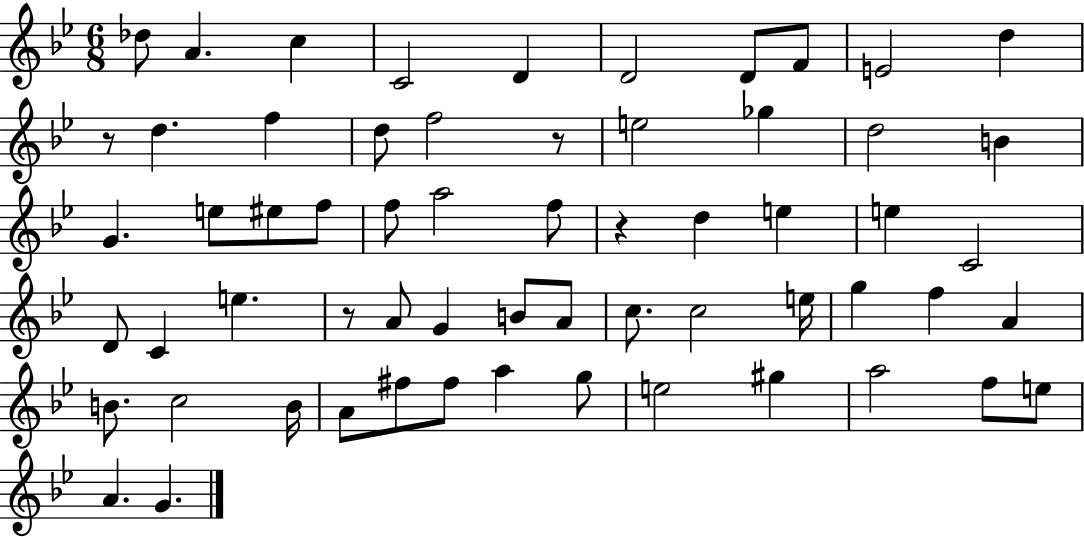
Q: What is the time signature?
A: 6/8